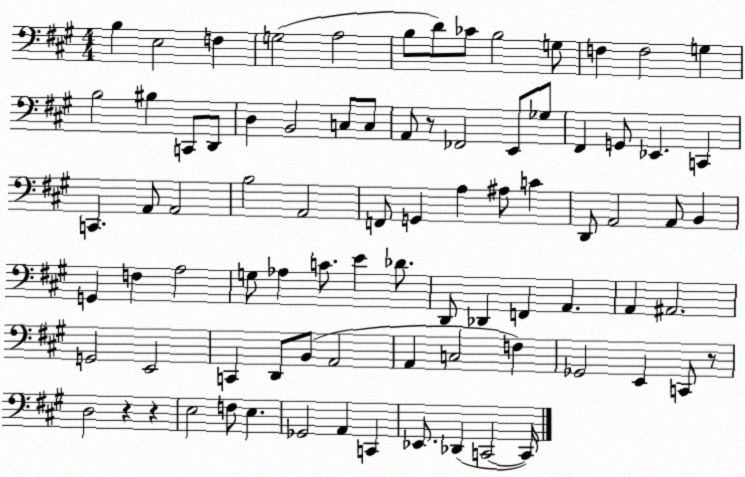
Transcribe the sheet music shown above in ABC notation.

X:1
T:
M:4/4
L:1/8
K:A clef=bass
B,2 E,4 =F,2 | (=G,4 A,4 | B, D) _C B,4 =G, | =F,2 =F,4 =G,2 |
B,4 ^B,2 =C,, D,, | D,2 B,,4 =C, =C, | A,, z _F,,4 E,, _G, | F,,2 =G,, _E,,3 =C,,2 |
=C,,3 A,, A,,4 | B,4 A,,4 | =F,, =G,,2 A,2 ^A, =C2 | D,, A,,4 A,, B,,2 |
=G,,2 =F,2 A,4 | =G, _A,2 =C3/2 E2 _D3/2 | D,, _D,,2 =F,,2 A,,3 | A,,2 ^A,,6 |
=G,,4 E,,4 | =C,,2 D,, (B,, A,,4 | A,,2 =C,4 =F,2) | _G,,4 E,,2 =C,, z |
D,4 z2 z2 | E,4 =F, E,3 | _G,,4 A,,2 =C,,2 | _E,,3/2 (_D,,2 =C,,4- =C,,/2) |]